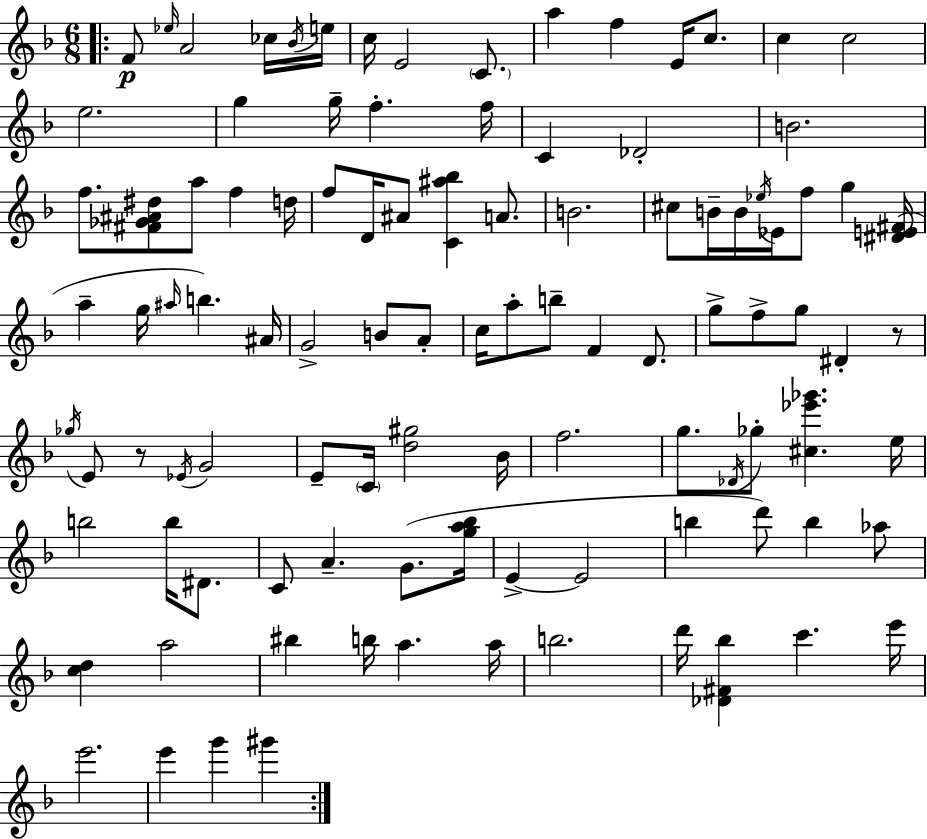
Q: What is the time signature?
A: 6/8